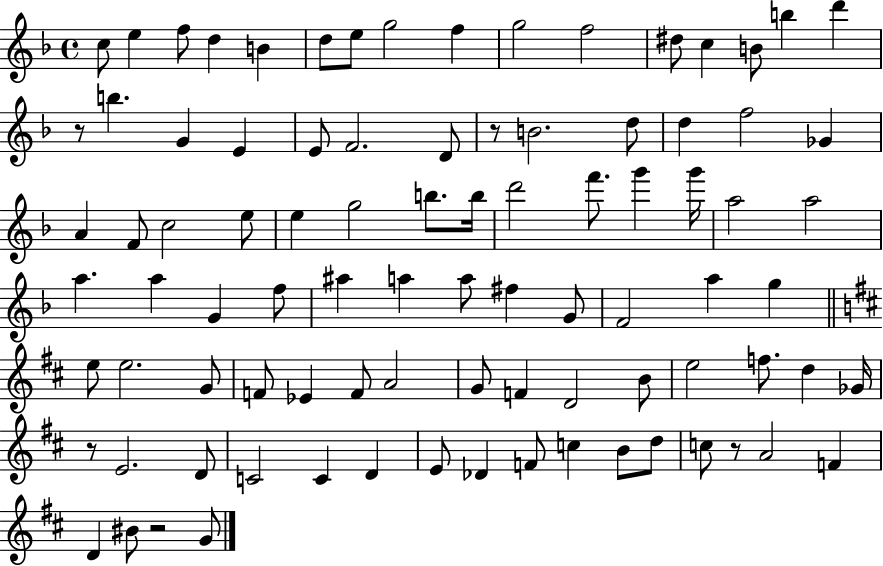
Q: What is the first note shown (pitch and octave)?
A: C5